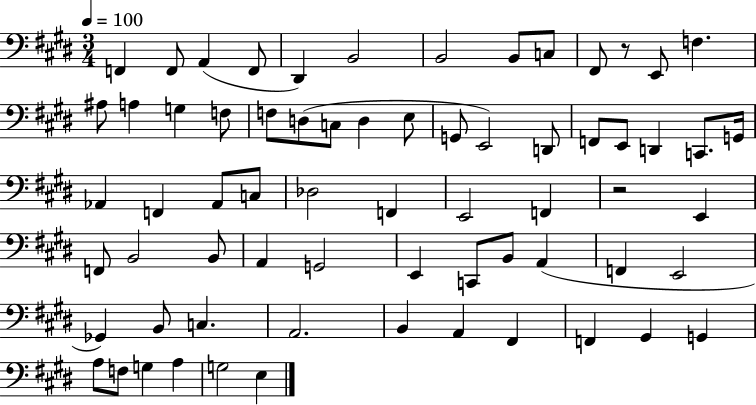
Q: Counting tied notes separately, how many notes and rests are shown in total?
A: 67